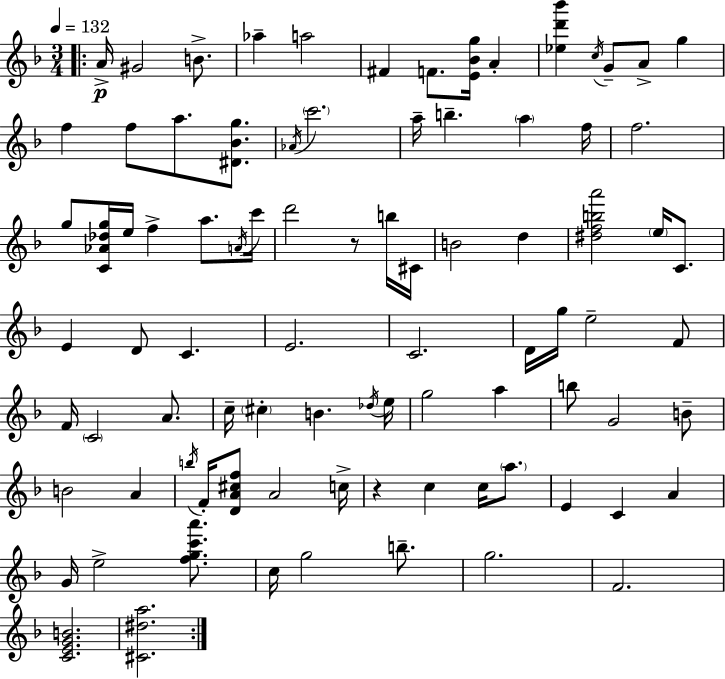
{
  \clef treble
  \numericTimeSignature
  \time 3/4
  \key d \minor
  \tempo 4 = 132
  \repeat volta 2 { \bar ".|:" a'16->\p gis'2 b'8.-> | aes''4-- a''2 | fis'4 f'8. <e' bes' g''>16 a'4-. | <ees'' d''' bes'''>4 \acciaccatura { c''16 } g'8-- a'8-> g''4 | \break f''4 f''8 a''8. <dis' bes' g''>8. | \acciaccatura { aes'16 } \parenthesize c'''2. | a''16-- b''4.-- \parenthesize a''4 f''16 | f''2. | \break g''8 <c' aes' des'' g''>16 e''16 f''4-> a''8. \acciaccatura { a'16 } c'''16 | d'''2 r8 b''16 cis'16 | b'2 d''4 | <dis'' f'' b'' a'''>2 \parenthesize e''16 c'8. | \break e'4 d'8 c'4. | e'2. | c'2. | d'16 g''16 e''2-- f'8 | \break f'16 \parenthesize c'2 a'8. | c''16-- \parenthesize cis''4-. b'4. \acciaccatura { des''16 } e''16 | g''2 a''4 | b''8 g'2 b'8-- | \break b'2 a'4 | \acciaccatura { b''16 } f'16-. <d' a' cis'' f''>8 a'2 c''16-> | r4 c''4 c''16 \parenthesize a''8. | e'4 c'4 a'4 | \break g'16 e''2-> <f'' g'' c''' a'''>8. | c''16 g''2 b''8.-- | g''2. | f'2. | \break <c' e' g' b'>2. | <cis' dis'' a''>2. | }
}